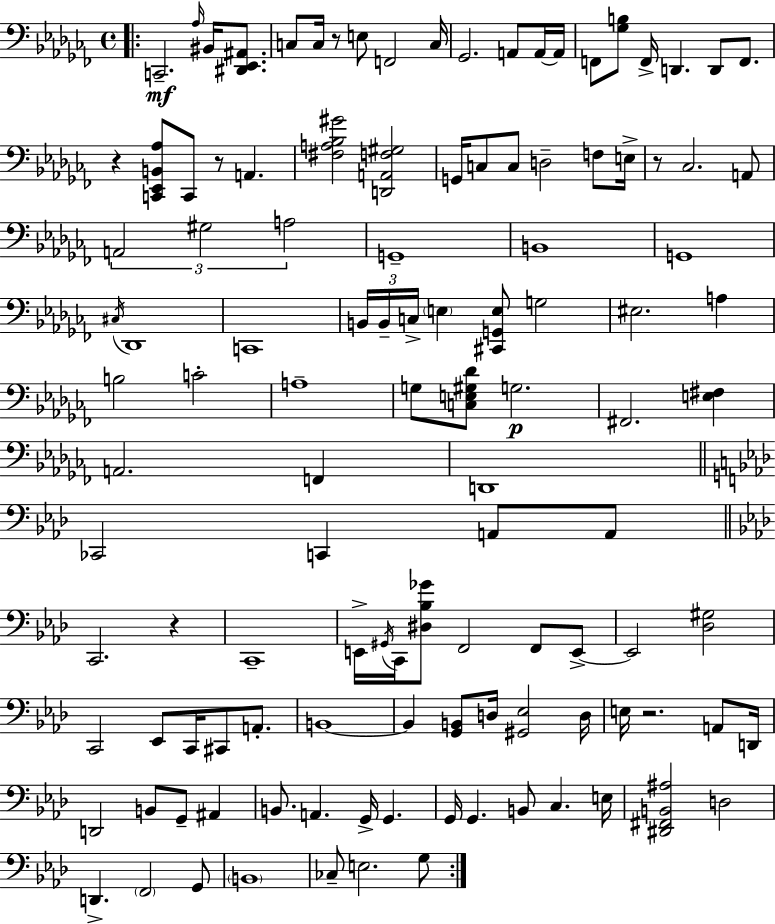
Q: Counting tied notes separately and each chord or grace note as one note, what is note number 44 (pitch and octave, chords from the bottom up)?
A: C3